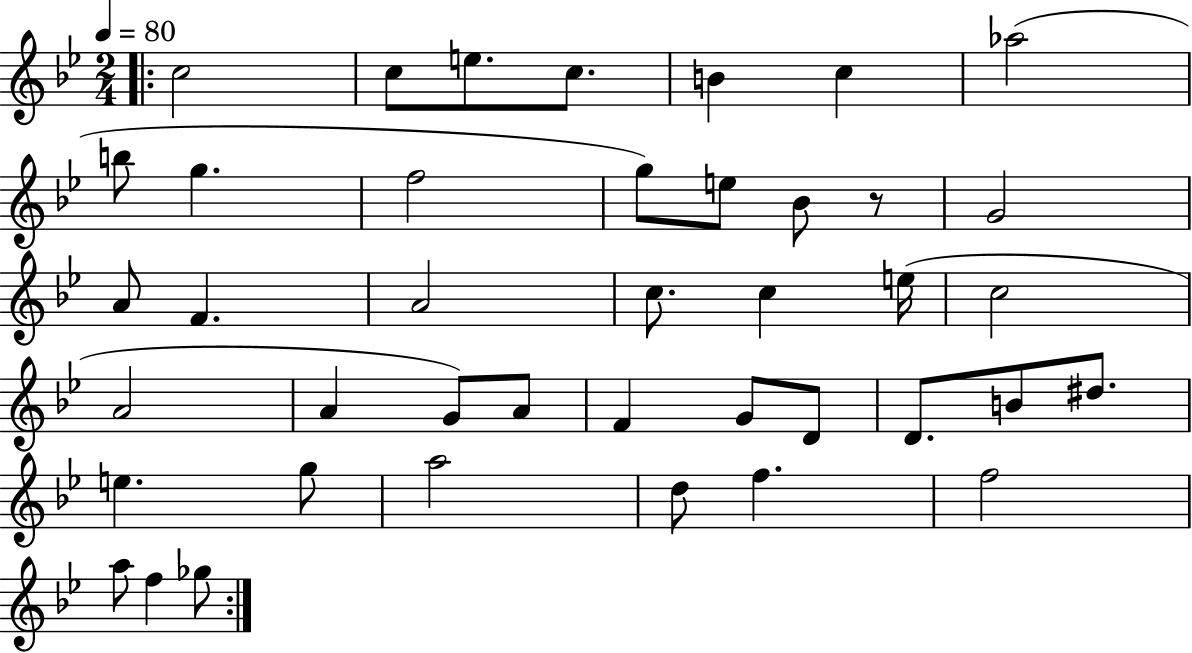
C5/h C5/e E5/e. C5/e. B4/q C5/q Ab5/h B5/e G5/q. F5/h G5/e E5/e Bb4/e R/e G4/h A4/e F4/q. A4/h C5/e. C5/q E5/s C5/h A4/h A4/q G4/e A4/e F4/q G4/e D4/e D4/e. B4/e D#5/e. E5/q. G5/e A5/h D5/e F5/q. F5/h A5/e F5/q Gb5/e